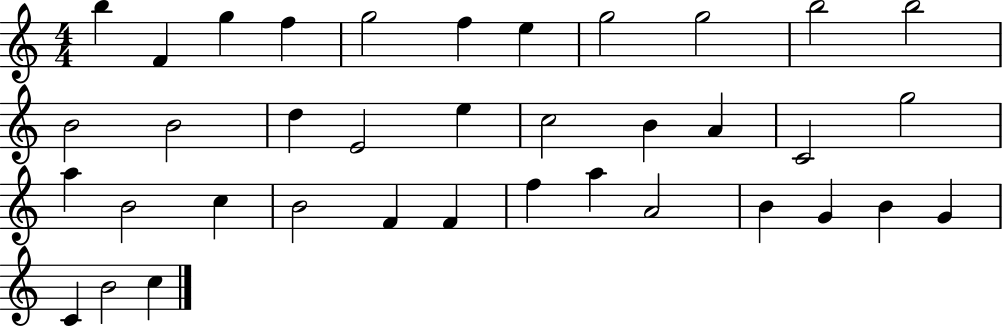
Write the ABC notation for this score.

X:1
T:
M:4/4
L:1/8
K:C
b2 F2 g2 f2 | g4 f2 e2 | g4 g4 | b4 b4 |
B4 B4 | d2 E4 e2 | c4 B2 A2 | C4 g4 |
a2 B4 c2 | B4 F2 F2 | f2 a2 A4 | B2 G2 B2 G2 |
C2 B4 c2 |]